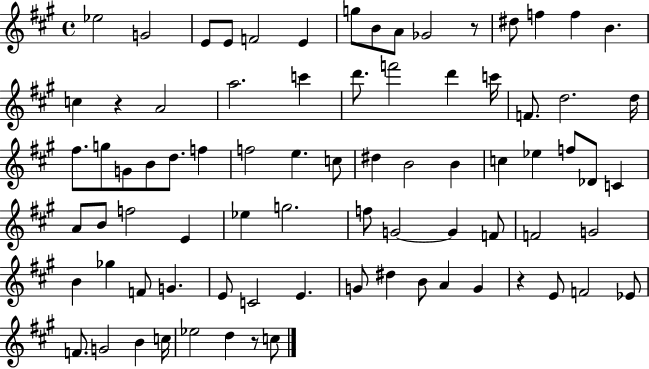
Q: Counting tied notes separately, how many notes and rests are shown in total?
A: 80